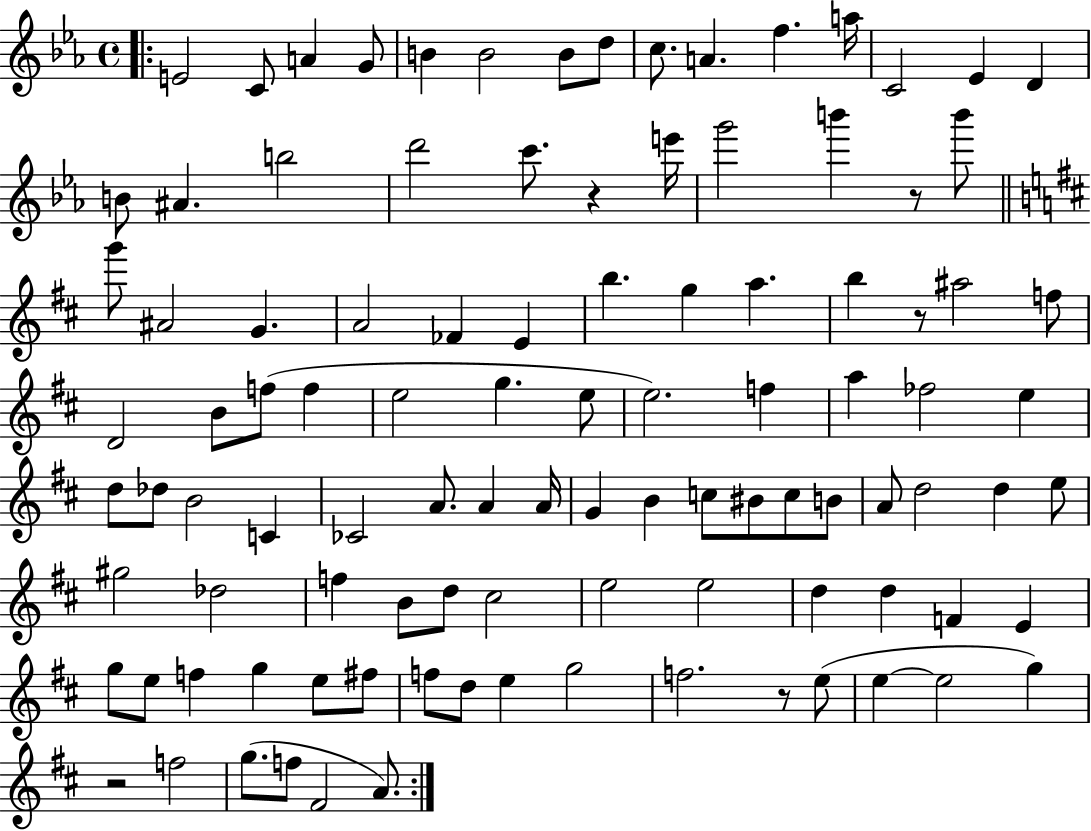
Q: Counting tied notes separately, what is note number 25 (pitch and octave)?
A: G6